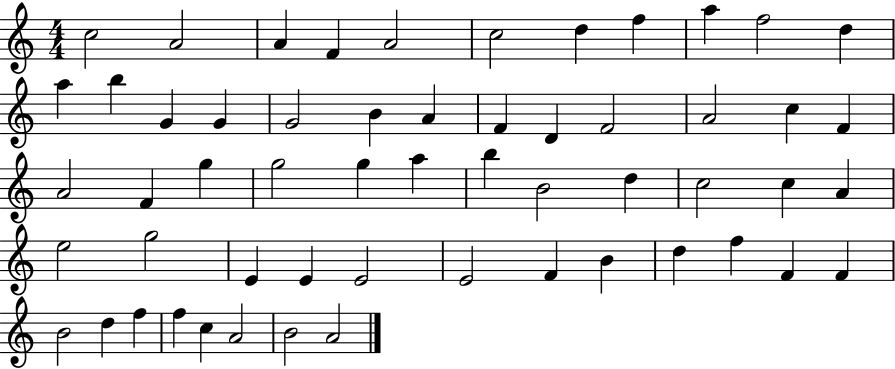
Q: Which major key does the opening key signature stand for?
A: C major